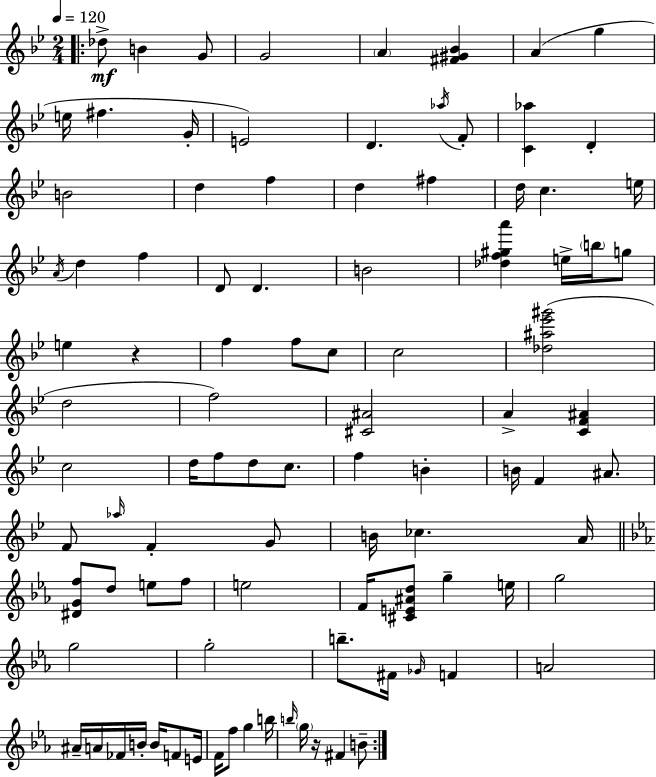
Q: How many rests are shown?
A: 2